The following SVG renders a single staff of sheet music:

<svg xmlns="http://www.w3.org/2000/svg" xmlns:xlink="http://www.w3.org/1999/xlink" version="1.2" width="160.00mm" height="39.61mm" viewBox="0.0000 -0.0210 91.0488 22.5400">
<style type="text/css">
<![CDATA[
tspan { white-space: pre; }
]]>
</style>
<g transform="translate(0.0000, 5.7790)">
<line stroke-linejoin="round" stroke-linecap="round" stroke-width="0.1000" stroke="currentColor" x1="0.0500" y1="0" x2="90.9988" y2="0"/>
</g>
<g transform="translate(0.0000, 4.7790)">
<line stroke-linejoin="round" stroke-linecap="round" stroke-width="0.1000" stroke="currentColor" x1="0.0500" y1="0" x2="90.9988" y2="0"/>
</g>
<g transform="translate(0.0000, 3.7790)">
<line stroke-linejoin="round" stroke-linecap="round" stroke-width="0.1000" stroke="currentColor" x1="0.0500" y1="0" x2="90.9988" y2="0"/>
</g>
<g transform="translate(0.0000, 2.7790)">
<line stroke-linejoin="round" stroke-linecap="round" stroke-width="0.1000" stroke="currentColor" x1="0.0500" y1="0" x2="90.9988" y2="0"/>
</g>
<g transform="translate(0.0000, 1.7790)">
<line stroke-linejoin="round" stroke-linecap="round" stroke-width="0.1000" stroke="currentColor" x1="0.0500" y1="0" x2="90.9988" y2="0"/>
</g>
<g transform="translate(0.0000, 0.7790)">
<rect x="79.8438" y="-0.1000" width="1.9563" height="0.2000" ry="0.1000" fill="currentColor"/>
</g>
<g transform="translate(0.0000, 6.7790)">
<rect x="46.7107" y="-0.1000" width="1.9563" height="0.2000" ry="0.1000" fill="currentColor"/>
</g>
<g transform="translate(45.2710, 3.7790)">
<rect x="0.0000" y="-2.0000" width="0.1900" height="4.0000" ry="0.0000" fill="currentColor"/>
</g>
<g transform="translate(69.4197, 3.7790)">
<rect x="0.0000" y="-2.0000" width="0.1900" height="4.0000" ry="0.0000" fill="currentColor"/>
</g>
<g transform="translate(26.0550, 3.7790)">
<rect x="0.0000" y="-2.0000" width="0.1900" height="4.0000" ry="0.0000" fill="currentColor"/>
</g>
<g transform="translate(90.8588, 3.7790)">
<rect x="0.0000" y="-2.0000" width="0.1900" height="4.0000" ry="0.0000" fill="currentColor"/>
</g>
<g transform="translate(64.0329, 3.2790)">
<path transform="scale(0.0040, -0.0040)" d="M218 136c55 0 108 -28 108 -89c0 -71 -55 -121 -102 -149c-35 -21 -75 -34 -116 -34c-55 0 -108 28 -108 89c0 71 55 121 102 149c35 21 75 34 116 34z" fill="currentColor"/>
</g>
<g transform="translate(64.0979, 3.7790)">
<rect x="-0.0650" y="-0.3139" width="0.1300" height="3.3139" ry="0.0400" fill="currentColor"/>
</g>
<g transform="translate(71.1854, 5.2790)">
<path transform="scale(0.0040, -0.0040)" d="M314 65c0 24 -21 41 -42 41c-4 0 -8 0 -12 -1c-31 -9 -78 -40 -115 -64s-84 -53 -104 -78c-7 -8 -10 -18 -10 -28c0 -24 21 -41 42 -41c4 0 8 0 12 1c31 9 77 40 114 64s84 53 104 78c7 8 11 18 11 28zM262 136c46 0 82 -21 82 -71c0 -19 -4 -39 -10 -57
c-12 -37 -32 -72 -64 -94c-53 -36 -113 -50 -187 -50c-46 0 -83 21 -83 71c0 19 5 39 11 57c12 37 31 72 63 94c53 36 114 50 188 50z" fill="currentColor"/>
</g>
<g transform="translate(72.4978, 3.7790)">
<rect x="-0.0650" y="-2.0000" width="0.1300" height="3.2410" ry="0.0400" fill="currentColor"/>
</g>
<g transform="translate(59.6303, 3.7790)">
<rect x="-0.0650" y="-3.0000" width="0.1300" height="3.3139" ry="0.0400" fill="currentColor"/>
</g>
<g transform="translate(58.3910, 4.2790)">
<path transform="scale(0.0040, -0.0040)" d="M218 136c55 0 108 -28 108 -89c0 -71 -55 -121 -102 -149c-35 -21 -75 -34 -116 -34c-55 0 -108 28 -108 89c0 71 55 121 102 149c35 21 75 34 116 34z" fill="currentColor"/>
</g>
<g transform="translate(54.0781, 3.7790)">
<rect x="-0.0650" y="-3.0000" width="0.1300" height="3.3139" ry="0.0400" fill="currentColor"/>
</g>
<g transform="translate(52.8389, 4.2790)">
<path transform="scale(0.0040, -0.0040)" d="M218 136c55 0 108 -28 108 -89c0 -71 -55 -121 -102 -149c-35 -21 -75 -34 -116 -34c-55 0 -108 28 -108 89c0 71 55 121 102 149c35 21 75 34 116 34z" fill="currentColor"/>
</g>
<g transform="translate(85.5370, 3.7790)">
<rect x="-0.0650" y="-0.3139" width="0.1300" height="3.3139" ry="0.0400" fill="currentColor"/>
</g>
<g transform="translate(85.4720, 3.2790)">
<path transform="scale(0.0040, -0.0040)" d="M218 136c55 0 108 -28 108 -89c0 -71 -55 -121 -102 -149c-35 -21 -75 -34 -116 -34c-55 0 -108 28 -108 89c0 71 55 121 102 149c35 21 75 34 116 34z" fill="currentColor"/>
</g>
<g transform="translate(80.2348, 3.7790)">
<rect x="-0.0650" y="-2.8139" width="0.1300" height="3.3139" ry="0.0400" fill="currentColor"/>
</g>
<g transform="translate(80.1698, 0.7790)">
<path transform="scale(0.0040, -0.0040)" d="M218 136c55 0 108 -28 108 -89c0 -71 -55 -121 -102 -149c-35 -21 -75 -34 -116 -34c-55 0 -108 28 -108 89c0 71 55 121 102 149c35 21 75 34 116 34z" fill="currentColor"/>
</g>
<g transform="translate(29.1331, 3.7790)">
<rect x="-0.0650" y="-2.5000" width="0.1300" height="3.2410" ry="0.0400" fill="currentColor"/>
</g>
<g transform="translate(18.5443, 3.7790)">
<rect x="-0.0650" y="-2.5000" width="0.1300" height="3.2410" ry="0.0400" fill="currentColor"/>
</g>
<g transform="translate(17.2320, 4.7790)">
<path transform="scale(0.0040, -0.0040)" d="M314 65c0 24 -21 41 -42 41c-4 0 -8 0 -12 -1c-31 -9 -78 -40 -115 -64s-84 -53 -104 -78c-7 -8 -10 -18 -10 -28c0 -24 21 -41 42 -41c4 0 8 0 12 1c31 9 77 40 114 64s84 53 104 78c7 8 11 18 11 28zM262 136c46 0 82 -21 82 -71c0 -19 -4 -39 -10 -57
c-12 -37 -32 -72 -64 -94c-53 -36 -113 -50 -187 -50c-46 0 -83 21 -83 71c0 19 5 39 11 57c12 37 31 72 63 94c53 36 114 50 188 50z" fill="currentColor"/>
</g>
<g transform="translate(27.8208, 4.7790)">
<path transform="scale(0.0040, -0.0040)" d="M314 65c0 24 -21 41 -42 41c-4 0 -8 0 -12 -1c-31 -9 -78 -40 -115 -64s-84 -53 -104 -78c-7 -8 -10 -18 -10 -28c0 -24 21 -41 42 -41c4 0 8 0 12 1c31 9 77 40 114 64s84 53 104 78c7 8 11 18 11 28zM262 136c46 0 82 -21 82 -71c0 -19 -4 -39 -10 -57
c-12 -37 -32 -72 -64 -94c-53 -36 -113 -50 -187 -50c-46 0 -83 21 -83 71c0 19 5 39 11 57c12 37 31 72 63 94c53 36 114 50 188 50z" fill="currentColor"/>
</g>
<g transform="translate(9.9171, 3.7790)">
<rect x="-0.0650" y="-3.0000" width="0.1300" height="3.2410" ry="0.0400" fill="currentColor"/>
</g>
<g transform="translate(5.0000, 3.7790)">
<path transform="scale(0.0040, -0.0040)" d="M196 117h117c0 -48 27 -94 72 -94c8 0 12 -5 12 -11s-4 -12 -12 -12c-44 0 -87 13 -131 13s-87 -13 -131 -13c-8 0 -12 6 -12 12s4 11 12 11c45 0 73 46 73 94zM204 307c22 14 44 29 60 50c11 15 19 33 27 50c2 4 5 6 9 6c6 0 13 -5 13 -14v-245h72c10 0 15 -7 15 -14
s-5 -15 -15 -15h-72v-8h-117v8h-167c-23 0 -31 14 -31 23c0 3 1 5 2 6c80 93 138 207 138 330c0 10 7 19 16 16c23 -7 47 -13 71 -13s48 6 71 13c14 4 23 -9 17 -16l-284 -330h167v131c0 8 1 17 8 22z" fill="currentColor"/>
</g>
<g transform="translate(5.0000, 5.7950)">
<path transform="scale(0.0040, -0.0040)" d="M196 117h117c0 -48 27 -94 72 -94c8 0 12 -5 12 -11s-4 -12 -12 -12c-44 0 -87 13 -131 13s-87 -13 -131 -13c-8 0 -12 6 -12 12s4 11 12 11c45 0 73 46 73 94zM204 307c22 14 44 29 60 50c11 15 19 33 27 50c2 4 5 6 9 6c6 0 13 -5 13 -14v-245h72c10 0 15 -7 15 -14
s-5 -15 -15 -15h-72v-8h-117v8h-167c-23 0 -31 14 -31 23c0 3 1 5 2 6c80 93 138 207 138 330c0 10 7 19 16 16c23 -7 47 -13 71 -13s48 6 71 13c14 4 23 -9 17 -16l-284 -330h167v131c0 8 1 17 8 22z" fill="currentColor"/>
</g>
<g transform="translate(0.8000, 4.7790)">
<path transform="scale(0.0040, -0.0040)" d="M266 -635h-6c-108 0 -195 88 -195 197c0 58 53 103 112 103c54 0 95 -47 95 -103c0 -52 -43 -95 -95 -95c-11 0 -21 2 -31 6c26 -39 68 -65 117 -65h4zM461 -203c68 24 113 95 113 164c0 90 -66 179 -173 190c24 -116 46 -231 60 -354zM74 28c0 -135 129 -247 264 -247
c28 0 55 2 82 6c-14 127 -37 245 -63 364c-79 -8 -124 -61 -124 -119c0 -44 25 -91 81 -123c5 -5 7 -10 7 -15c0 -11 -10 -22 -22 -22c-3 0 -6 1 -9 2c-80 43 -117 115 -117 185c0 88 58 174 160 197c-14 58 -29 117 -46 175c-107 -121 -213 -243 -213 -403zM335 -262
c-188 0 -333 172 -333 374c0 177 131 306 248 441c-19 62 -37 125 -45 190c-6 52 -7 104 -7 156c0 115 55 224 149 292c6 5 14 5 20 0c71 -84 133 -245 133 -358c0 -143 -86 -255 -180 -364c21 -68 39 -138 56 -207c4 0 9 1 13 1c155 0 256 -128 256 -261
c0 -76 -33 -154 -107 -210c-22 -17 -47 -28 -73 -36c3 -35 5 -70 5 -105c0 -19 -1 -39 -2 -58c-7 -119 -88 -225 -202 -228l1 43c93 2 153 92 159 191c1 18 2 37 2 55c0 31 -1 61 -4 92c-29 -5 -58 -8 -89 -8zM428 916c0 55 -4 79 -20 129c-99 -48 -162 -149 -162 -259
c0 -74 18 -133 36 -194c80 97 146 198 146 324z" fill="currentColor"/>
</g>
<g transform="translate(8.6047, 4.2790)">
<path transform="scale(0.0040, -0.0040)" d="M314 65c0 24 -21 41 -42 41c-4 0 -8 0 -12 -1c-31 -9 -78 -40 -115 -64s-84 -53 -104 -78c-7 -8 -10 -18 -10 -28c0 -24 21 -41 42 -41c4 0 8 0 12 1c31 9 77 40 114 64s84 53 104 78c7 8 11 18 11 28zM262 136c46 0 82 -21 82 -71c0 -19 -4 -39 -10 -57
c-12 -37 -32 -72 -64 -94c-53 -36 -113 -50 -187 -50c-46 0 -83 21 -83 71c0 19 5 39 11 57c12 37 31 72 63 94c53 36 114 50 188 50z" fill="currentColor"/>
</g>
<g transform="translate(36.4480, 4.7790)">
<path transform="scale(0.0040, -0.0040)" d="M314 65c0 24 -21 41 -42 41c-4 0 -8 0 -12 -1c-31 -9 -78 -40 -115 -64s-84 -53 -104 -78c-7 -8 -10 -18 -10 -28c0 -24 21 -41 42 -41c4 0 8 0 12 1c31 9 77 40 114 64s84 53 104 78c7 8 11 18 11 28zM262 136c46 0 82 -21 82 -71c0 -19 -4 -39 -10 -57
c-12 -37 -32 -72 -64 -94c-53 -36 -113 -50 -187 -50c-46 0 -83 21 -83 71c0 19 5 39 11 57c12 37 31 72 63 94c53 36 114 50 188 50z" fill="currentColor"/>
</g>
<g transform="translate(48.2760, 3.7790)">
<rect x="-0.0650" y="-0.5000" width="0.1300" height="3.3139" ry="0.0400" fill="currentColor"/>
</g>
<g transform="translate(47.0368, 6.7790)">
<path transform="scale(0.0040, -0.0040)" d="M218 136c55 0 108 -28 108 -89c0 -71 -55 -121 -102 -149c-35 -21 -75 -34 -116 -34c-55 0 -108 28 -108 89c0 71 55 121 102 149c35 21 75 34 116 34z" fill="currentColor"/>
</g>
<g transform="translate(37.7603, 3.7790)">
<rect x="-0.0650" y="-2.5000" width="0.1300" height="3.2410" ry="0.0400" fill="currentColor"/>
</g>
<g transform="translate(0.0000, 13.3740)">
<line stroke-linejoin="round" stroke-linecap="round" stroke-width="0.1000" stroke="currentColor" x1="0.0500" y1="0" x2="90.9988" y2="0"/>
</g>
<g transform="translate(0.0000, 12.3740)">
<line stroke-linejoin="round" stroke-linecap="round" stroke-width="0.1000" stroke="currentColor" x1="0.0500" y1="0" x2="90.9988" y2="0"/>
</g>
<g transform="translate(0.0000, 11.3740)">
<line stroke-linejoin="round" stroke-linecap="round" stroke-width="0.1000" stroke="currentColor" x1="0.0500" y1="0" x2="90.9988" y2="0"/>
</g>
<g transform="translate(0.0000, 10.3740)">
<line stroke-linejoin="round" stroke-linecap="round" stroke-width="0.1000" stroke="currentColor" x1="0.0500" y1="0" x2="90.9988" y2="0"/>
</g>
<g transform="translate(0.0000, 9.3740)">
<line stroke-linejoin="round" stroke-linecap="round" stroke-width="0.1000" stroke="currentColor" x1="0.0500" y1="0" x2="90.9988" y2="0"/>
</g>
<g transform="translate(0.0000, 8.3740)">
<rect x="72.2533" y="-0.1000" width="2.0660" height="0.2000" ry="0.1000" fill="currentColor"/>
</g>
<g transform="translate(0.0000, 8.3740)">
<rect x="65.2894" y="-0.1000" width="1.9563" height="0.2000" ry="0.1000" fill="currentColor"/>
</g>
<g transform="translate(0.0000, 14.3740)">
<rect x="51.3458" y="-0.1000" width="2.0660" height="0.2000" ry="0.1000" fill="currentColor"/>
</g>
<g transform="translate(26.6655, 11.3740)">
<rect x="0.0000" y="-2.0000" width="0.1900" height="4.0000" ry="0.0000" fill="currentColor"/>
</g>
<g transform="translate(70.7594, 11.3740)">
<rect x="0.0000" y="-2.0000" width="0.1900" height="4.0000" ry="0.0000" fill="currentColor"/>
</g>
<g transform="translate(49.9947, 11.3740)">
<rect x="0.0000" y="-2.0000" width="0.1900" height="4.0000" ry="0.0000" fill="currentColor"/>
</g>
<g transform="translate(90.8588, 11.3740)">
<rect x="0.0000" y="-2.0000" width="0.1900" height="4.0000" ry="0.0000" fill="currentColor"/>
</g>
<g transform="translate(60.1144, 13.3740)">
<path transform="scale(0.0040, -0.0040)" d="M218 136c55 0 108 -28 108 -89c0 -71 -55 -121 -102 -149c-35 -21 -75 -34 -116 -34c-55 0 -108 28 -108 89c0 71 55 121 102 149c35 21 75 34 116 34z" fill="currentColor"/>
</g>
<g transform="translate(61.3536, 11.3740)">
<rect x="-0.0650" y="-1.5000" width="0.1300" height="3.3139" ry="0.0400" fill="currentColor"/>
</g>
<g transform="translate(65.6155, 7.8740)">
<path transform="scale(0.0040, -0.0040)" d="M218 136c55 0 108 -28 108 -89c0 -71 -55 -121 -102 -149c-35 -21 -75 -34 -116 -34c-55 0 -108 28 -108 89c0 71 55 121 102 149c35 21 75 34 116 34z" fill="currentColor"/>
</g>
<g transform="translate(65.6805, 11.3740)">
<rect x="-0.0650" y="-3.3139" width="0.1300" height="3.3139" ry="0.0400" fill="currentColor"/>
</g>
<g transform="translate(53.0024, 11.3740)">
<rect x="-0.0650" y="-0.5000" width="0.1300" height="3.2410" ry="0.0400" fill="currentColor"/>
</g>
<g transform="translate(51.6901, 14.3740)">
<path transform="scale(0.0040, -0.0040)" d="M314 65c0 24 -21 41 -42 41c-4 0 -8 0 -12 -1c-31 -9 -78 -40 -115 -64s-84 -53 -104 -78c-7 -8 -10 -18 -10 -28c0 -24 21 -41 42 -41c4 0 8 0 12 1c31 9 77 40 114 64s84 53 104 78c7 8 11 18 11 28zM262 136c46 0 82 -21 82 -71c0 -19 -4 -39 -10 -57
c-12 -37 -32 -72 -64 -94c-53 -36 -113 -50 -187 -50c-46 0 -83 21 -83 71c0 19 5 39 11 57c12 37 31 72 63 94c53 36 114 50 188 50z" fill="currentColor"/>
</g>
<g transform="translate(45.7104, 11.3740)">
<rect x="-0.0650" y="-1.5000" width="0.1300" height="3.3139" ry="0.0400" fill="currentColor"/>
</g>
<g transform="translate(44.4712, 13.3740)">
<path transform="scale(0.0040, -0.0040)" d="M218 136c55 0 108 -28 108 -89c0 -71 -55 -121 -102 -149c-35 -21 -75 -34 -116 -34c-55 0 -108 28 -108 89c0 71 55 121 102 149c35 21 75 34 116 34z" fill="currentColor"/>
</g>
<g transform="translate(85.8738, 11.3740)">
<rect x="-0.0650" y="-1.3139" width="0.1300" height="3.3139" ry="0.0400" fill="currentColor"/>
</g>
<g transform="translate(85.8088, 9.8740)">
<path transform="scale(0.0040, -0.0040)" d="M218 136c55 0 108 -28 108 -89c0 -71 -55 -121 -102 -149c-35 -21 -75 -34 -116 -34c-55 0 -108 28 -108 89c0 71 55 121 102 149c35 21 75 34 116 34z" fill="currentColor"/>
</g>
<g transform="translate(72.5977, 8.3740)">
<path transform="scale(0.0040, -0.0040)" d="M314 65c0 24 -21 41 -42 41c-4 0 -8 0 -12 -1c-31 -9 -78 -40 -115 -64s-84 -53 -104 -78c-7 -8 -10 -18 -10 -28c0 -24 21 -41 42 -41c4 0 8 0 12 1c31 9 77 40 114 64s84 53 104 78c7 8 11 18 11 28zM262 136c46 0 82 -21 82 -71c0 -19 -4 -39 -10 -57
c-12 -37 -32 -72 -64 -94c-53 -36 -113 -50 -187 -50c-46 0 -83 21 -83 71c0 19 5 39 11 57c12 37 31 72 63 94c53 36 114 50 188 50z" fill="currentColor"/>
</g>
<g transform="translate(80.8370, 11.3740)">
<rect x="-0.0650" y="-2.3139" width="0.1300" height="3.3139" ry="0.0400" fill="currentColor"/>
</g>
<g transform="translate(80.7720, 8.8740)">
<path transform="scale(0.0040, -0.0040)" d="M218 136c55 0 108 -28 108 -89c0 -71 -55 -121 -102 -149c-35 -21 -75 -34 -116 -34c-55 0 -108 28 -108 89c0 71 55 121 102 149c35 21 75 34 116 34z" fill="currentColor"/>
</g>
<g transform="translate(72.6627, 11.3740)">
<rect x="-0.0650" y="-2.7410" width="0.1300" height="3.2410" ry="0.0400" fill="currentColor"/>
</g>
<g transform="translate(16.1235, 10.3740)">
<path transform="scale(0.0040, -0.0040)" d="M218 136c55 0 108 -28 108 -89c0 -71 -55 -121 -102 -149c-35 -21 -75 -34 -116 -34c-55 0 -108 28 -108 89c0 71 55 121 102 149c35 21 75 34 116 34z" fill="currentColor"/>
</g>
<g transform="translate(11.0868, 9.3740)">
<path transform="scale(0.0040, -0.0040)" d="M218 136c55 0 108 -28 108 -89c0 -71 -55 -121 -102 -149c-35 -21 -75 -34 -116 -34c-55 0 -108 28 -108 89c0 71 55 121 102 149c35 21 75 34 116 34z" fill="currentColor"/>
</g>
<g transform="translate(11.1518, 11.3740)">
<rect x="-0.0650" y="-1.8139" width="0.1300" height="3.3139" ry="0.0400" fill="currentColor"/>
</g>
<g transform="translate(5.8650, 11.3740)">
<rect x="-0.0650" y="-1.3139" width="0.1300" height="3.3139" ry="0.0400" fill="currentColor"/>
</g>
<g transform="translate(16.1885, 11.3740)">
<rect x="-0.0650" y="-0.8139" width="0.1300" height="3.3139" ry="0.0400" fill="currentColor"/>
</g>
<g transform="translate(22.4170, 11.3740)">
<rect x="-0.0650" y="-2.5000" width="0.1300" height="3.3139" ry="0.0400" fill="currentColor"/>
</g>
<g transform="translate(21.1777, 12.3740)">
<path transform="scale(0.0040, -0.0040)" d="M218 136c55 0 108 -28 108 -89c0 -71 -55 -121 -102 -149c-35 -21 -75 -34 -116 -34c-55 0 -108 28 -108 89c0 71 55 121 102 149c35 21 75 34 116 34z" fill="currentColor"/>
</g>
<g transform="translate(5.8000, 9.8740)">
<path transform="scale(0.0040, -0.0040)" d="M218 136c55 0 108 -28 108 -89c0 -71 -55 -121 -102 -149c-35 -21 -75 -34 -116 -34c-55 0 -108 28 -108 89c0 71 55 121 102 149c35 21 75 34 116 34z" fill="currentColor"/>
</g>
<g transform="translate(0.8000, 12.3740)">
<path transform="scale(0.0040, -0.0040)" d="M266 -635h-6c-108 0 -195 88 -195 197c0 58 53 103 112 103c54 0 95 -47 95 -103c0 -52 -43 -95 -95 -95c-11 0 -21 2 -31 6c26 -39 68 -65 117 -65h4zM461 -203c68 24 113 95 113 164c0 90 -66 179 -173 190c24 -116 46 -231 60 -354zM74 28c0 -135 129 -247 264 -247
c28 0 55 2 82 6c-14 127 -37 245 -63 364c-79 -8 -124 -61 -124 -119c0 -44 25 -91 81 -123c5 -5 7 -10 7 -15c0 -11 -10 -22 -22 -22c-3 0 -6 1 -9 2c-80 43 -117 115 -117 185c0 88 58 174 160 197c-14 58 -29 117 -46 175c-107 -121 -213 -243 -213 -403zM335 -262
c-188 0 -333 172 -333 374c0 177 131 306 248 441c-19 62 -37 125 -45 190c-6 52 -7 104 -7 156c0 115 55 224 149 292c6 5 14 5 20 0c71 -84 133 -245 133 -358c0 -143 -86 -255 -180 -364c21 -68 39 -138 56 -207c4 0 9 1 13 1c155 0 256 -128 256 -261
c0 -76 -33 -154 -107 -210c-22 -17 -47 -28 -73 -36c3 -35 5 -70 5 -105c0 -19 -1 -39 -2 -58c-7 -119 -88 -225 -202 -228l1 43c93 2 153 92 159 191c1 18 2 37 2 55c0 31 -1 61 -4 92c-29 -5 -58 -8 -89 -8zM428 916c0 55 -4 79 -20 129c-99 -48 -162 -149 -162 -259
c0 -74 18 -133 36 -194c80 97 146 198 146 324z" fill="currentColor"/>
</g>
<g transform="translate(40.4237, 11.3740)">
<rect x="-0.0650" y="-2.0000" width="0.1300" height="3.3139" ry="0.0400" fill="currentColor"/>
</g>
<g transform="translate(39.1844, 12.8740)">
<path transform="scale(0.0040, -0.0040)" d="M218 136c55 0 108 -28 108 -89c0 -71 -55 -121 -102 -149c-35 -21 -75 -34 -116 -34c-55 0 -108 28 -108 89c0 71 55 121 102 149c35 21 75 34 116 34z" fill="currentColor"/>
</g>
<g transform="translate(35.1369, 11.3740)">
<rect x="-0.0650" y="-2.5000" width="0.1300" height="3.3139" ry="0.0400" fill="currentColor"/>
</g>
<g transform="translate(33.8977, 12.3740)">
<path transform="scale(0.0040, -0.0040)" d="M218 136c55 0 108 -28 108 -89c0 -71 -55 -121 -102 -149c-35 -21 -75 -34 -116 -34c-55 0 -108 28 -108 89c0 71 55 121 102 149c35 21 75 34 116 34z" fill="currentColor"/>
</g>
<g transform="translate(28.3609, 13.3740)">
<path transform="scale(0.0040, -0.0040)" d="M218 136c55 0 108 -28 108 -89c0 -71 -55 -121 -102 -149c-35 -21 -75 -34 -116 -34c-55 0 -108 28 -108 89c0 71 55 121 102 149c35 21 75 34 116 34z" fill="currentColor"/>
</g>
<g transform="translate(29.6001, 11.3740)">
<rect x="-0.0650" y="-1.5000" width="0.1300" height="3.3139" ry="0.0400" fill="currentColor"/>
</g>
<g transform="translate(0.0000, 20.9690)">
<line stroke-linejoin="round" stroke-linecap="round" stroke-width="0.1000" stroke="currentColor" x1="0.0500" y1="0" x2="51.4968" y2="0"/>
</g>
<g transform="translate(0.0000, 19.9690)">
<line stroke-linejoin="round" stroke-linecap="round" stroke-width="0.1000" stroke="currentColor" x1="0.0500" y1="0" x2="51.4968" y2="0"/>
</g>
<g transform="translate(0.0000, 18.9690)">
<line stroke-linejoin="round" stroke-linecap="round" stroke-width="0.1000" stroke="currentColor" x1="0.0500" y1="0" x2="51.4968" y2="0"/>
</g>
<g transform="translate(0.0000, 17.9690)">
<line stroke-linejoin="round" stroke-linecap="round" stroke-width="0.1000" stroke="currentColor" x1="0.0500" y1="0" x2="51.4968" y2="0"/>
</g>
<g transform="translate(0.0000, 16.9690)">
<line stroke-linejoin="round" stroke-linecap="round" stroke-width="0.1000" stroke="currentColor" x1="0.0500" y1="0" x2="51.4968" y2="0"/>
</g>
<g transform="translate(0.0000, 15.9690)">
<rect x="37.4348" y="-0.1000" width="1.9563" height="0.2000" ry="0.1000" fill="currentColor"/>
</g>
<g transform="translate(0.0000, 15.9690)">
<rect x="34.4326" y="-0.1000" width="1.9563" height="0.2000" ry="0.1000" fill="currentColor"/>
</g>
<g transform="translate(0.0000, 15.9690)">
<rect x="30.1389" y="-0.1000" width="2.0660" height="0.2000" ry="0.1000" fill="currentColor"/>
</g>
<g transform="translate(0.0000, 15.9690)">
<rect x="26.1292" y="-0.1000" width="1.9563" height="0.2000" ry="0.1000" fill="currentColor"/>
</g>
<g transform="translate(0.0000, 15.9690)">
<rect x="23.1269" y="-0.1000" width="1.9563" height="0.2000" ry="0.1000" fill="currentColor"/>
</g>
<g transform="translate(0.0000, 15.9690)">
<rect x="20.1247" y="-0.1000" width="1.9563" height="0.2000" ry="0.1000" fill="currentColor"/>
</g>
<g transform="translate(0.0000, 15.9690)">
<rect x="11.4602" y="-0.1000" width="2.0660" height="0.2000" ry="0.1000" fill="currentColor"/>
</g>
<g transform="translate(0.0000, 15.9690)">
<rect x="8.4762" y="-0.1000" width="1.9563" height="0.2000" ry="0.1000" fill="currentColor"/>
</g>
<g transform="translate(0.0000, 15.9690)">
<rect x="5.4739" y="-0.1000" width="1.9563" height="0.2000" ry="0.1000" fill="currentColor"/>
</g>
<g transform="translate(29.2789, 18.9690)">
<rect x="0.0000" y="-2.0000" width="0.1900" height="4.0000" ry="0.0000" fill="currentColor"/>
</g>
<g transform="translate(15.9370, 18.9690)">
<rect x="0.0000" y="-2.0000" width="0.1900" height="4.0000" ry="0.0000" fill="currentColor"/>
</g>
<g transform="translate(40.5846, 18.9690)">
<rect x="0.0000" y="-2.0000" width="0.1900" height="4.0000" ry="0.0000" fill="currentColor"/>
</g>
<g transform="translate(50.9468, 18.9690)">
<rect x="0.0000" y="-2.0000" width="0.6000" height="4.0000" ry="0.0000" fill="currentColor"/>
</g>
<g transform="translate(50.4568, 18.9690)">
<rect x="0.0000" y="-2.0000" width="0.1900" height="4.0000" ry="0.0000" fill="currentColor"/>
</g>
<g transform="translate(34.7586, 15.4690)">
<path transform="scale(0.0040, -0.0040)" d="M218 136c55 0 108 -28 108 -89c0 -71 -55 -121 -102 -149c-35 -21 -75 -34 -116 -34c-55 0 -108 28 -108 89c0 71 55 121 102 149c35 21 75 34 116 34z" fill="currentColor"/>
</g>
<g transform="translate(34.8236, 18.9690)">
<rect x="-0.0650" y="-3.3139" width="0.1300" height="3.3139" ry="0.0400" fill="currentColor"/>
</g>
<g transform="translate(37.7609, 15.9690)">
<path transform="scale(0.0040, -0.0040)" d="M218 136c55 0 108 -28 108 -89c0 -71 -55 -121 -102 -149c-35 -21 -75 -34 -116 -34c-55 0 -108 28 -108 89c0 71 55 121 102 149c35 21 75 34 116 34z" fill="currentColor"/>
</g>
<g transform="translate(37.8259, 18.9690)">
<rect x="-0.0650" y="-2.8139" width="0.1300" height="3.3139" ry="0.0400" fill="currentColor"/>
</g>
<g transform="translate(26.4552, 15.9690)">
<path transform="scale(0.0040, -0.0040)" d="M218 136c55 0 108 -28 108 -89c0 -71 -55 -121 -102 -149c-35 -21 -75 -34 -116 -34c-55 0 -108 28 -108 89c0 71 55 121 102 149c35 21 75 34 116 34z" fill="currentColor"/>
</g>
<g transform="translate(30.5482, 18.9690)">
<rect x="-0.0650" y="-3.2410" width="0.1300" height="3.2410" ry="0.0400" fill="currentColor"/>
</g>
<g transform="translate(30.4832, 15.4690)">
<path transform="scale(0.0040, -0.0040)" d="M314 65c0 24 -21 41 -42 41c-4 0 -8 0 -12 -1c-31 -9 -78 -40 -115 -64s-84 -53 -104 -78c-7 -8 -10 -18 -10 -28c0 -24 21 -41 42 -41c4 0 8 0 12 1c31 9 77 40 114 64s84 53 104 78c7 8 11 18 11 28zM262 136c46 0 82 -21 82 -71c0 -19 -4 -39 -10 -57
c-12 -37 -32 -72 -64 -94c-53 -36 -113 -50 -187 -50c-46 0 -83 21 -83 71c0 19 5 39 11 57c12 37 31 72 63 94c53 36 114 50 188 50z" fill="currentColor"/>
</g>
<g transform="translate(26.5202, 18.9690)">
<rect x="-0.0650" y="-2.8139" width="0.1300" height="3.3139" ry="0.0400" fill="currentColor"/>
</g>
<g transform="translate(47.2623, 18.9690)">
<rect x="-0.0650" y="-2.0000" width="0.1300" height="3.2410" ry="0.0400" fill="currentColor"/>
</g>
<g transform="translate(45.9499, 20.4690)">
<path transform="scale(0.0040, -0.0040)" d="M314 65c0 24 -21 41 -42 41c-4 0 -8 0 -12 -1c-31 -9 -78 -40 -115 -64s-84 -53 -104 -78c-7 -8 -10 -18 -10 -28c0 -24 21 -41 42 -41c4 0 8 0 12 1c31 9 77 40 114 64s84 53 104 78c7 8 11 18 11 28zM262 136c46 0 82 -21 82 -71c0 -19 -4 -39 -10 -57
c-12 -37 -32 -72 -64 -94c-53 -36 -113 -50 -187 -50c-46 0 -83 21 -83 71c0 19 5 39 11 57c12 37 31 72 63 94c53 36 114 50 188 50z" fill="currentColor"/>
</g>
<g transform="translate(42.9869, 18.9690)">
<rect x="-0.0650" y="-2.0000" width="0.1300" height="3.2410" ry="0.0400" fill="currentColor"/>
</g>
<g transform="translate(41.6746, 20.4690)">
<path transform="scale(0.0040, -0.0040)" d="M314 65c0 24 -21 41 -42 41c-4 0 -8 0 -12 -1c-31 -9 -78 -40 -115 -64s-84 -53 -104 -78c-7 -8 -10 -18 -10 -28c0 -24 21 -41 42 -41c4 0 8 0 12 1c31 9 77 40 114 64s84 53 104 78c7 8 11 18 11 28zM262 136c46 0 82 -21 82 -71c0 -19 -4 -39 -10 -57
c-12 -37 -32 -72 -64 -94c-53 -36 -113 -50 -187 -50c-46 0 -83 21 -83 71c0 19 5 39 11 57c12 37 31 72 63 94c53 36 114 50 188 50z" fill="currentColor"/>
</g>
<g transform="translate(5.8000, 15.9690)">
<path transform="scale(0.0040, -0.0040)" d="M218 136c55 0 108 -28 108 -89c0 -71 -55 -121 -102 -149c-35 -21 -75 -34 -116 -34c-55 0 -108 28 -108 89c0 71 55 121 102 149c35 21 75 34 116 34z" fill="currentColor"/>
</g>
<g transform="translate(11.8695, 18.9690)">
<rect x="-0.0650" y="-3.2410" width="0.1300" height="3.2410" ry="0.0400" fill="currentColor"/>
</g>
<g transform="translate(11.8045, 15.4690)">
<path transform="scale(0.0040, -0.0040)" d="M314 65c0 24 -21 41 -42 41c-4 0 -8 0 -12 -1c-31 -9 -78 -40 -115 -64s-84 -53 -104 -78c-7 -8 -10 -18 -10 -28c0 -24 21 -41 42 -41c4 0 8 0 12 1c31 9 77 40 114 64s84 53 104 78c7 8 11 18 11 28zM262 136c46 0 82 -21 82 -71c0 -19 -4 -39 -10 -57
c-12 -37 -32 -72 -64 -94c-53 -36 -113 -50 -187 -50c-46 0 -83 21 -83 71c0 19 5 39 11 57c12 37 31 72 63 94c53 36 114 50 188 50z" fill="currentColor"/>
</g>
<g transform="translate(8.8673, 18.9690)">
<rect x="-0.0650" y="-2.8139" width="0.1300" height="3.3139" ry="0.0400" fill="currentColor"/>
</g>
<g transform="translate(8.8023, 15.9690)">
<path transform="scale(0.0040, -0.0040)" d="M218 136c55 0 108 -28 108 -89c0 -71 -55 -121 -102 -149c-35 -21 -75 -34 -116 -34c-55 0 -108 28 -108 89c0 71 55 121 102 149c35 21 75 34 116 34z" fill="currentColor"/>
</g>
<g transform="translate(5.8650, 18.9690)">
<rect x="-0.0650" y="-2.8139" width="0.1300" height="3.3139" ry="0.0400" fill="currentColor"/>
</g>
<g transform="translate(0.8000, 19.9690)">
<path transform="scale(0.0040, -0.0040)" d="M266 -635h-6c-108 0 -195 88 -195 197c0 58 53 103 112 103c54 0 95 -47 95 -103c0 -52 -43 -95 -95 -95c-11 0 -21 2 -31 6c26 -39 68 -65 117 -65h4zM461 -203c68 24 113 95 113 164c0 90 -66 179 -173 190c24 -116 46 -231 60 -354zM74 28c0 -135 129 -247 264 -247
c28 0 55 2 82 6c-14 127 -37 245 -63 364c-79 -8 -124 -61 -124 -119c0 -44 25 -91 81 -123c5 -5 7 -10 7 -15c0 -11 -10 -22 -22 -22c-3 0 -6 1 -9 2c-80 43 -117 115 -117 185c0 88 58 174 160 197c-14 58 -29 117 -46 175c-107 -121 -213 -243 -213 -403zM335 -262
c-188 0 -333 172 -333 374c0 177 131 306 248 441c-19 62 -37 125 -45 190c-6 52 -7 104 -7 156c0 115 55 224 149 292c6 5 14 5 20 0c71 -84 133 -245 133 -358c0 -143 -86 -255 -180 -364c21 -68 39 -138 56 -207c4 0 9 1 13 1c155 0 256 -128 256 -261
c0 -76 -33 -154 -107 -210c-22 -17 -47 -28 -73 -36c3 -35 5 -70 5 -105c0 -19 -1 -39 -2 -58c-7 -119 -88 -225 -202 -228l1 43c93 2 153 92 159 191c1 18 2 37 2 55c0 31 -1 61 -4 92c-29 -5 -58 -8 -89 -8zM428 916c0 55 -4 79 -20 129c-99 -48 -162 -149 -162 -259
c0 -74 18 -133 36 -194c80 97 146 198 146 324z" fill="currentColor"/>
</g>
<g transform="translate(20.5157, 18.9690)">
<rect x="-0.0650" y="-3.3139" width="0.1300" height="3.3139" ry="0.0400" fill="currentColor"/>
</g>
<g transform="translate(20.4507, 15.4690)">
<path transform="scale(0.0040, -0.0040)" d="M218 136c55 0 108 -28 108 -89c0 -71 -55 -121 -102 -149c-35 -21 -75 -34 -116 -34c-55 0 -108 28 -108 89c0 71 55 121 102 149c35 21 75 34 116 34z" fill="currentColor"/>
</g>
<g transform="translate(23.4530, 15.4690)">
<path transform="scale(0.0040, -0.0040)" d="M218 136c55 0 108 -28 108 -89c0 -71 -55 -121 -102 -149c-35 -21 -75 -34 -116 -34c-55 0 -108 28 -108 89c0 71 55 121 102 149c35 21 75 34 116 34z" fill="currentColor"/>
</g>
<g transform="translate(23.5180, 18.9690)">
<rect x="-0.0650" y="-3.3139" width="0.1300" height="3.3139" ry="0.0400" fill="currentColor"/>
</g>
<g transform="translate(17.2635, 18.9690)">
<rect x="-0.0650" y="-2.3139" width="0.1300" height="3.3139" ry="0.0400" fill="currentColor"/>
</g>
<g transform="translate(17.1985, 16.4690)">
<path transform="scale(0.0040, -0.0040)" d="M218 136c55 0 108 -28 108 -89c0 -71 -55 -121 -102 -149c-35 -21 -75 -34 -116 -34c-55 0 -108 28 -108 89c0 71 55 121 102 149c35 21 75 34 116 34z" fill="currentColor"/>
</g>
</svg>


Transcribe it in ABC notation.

X:1
T:
M:4/4
L:1/8
K:C
A4 G4 | G4 G4 | C2 A2 A2 c2 | F4 a2 c2 |
e2 f2 d2 G2 | E2 G2 F2 E2 | C4 E2 b2 | a4 g2 e2 |
a2 a2 b4 | g2 b2 b2 a2 | b4 b2 a2 | F4 F4 |]